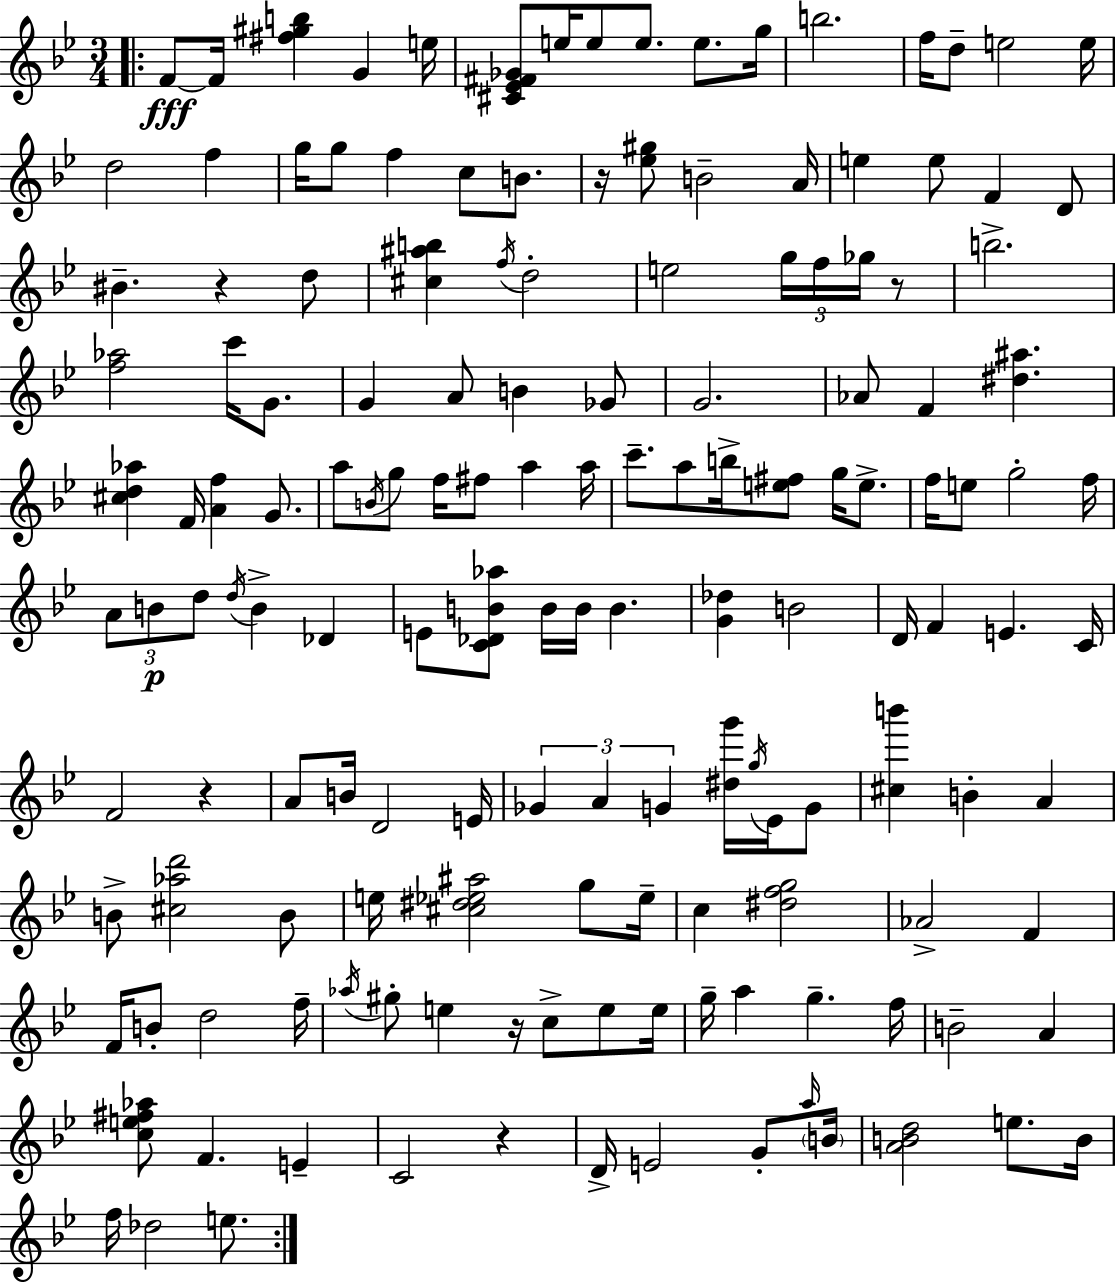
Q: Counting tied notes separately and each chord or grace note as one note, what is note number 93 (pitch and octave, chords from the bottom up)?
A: D4